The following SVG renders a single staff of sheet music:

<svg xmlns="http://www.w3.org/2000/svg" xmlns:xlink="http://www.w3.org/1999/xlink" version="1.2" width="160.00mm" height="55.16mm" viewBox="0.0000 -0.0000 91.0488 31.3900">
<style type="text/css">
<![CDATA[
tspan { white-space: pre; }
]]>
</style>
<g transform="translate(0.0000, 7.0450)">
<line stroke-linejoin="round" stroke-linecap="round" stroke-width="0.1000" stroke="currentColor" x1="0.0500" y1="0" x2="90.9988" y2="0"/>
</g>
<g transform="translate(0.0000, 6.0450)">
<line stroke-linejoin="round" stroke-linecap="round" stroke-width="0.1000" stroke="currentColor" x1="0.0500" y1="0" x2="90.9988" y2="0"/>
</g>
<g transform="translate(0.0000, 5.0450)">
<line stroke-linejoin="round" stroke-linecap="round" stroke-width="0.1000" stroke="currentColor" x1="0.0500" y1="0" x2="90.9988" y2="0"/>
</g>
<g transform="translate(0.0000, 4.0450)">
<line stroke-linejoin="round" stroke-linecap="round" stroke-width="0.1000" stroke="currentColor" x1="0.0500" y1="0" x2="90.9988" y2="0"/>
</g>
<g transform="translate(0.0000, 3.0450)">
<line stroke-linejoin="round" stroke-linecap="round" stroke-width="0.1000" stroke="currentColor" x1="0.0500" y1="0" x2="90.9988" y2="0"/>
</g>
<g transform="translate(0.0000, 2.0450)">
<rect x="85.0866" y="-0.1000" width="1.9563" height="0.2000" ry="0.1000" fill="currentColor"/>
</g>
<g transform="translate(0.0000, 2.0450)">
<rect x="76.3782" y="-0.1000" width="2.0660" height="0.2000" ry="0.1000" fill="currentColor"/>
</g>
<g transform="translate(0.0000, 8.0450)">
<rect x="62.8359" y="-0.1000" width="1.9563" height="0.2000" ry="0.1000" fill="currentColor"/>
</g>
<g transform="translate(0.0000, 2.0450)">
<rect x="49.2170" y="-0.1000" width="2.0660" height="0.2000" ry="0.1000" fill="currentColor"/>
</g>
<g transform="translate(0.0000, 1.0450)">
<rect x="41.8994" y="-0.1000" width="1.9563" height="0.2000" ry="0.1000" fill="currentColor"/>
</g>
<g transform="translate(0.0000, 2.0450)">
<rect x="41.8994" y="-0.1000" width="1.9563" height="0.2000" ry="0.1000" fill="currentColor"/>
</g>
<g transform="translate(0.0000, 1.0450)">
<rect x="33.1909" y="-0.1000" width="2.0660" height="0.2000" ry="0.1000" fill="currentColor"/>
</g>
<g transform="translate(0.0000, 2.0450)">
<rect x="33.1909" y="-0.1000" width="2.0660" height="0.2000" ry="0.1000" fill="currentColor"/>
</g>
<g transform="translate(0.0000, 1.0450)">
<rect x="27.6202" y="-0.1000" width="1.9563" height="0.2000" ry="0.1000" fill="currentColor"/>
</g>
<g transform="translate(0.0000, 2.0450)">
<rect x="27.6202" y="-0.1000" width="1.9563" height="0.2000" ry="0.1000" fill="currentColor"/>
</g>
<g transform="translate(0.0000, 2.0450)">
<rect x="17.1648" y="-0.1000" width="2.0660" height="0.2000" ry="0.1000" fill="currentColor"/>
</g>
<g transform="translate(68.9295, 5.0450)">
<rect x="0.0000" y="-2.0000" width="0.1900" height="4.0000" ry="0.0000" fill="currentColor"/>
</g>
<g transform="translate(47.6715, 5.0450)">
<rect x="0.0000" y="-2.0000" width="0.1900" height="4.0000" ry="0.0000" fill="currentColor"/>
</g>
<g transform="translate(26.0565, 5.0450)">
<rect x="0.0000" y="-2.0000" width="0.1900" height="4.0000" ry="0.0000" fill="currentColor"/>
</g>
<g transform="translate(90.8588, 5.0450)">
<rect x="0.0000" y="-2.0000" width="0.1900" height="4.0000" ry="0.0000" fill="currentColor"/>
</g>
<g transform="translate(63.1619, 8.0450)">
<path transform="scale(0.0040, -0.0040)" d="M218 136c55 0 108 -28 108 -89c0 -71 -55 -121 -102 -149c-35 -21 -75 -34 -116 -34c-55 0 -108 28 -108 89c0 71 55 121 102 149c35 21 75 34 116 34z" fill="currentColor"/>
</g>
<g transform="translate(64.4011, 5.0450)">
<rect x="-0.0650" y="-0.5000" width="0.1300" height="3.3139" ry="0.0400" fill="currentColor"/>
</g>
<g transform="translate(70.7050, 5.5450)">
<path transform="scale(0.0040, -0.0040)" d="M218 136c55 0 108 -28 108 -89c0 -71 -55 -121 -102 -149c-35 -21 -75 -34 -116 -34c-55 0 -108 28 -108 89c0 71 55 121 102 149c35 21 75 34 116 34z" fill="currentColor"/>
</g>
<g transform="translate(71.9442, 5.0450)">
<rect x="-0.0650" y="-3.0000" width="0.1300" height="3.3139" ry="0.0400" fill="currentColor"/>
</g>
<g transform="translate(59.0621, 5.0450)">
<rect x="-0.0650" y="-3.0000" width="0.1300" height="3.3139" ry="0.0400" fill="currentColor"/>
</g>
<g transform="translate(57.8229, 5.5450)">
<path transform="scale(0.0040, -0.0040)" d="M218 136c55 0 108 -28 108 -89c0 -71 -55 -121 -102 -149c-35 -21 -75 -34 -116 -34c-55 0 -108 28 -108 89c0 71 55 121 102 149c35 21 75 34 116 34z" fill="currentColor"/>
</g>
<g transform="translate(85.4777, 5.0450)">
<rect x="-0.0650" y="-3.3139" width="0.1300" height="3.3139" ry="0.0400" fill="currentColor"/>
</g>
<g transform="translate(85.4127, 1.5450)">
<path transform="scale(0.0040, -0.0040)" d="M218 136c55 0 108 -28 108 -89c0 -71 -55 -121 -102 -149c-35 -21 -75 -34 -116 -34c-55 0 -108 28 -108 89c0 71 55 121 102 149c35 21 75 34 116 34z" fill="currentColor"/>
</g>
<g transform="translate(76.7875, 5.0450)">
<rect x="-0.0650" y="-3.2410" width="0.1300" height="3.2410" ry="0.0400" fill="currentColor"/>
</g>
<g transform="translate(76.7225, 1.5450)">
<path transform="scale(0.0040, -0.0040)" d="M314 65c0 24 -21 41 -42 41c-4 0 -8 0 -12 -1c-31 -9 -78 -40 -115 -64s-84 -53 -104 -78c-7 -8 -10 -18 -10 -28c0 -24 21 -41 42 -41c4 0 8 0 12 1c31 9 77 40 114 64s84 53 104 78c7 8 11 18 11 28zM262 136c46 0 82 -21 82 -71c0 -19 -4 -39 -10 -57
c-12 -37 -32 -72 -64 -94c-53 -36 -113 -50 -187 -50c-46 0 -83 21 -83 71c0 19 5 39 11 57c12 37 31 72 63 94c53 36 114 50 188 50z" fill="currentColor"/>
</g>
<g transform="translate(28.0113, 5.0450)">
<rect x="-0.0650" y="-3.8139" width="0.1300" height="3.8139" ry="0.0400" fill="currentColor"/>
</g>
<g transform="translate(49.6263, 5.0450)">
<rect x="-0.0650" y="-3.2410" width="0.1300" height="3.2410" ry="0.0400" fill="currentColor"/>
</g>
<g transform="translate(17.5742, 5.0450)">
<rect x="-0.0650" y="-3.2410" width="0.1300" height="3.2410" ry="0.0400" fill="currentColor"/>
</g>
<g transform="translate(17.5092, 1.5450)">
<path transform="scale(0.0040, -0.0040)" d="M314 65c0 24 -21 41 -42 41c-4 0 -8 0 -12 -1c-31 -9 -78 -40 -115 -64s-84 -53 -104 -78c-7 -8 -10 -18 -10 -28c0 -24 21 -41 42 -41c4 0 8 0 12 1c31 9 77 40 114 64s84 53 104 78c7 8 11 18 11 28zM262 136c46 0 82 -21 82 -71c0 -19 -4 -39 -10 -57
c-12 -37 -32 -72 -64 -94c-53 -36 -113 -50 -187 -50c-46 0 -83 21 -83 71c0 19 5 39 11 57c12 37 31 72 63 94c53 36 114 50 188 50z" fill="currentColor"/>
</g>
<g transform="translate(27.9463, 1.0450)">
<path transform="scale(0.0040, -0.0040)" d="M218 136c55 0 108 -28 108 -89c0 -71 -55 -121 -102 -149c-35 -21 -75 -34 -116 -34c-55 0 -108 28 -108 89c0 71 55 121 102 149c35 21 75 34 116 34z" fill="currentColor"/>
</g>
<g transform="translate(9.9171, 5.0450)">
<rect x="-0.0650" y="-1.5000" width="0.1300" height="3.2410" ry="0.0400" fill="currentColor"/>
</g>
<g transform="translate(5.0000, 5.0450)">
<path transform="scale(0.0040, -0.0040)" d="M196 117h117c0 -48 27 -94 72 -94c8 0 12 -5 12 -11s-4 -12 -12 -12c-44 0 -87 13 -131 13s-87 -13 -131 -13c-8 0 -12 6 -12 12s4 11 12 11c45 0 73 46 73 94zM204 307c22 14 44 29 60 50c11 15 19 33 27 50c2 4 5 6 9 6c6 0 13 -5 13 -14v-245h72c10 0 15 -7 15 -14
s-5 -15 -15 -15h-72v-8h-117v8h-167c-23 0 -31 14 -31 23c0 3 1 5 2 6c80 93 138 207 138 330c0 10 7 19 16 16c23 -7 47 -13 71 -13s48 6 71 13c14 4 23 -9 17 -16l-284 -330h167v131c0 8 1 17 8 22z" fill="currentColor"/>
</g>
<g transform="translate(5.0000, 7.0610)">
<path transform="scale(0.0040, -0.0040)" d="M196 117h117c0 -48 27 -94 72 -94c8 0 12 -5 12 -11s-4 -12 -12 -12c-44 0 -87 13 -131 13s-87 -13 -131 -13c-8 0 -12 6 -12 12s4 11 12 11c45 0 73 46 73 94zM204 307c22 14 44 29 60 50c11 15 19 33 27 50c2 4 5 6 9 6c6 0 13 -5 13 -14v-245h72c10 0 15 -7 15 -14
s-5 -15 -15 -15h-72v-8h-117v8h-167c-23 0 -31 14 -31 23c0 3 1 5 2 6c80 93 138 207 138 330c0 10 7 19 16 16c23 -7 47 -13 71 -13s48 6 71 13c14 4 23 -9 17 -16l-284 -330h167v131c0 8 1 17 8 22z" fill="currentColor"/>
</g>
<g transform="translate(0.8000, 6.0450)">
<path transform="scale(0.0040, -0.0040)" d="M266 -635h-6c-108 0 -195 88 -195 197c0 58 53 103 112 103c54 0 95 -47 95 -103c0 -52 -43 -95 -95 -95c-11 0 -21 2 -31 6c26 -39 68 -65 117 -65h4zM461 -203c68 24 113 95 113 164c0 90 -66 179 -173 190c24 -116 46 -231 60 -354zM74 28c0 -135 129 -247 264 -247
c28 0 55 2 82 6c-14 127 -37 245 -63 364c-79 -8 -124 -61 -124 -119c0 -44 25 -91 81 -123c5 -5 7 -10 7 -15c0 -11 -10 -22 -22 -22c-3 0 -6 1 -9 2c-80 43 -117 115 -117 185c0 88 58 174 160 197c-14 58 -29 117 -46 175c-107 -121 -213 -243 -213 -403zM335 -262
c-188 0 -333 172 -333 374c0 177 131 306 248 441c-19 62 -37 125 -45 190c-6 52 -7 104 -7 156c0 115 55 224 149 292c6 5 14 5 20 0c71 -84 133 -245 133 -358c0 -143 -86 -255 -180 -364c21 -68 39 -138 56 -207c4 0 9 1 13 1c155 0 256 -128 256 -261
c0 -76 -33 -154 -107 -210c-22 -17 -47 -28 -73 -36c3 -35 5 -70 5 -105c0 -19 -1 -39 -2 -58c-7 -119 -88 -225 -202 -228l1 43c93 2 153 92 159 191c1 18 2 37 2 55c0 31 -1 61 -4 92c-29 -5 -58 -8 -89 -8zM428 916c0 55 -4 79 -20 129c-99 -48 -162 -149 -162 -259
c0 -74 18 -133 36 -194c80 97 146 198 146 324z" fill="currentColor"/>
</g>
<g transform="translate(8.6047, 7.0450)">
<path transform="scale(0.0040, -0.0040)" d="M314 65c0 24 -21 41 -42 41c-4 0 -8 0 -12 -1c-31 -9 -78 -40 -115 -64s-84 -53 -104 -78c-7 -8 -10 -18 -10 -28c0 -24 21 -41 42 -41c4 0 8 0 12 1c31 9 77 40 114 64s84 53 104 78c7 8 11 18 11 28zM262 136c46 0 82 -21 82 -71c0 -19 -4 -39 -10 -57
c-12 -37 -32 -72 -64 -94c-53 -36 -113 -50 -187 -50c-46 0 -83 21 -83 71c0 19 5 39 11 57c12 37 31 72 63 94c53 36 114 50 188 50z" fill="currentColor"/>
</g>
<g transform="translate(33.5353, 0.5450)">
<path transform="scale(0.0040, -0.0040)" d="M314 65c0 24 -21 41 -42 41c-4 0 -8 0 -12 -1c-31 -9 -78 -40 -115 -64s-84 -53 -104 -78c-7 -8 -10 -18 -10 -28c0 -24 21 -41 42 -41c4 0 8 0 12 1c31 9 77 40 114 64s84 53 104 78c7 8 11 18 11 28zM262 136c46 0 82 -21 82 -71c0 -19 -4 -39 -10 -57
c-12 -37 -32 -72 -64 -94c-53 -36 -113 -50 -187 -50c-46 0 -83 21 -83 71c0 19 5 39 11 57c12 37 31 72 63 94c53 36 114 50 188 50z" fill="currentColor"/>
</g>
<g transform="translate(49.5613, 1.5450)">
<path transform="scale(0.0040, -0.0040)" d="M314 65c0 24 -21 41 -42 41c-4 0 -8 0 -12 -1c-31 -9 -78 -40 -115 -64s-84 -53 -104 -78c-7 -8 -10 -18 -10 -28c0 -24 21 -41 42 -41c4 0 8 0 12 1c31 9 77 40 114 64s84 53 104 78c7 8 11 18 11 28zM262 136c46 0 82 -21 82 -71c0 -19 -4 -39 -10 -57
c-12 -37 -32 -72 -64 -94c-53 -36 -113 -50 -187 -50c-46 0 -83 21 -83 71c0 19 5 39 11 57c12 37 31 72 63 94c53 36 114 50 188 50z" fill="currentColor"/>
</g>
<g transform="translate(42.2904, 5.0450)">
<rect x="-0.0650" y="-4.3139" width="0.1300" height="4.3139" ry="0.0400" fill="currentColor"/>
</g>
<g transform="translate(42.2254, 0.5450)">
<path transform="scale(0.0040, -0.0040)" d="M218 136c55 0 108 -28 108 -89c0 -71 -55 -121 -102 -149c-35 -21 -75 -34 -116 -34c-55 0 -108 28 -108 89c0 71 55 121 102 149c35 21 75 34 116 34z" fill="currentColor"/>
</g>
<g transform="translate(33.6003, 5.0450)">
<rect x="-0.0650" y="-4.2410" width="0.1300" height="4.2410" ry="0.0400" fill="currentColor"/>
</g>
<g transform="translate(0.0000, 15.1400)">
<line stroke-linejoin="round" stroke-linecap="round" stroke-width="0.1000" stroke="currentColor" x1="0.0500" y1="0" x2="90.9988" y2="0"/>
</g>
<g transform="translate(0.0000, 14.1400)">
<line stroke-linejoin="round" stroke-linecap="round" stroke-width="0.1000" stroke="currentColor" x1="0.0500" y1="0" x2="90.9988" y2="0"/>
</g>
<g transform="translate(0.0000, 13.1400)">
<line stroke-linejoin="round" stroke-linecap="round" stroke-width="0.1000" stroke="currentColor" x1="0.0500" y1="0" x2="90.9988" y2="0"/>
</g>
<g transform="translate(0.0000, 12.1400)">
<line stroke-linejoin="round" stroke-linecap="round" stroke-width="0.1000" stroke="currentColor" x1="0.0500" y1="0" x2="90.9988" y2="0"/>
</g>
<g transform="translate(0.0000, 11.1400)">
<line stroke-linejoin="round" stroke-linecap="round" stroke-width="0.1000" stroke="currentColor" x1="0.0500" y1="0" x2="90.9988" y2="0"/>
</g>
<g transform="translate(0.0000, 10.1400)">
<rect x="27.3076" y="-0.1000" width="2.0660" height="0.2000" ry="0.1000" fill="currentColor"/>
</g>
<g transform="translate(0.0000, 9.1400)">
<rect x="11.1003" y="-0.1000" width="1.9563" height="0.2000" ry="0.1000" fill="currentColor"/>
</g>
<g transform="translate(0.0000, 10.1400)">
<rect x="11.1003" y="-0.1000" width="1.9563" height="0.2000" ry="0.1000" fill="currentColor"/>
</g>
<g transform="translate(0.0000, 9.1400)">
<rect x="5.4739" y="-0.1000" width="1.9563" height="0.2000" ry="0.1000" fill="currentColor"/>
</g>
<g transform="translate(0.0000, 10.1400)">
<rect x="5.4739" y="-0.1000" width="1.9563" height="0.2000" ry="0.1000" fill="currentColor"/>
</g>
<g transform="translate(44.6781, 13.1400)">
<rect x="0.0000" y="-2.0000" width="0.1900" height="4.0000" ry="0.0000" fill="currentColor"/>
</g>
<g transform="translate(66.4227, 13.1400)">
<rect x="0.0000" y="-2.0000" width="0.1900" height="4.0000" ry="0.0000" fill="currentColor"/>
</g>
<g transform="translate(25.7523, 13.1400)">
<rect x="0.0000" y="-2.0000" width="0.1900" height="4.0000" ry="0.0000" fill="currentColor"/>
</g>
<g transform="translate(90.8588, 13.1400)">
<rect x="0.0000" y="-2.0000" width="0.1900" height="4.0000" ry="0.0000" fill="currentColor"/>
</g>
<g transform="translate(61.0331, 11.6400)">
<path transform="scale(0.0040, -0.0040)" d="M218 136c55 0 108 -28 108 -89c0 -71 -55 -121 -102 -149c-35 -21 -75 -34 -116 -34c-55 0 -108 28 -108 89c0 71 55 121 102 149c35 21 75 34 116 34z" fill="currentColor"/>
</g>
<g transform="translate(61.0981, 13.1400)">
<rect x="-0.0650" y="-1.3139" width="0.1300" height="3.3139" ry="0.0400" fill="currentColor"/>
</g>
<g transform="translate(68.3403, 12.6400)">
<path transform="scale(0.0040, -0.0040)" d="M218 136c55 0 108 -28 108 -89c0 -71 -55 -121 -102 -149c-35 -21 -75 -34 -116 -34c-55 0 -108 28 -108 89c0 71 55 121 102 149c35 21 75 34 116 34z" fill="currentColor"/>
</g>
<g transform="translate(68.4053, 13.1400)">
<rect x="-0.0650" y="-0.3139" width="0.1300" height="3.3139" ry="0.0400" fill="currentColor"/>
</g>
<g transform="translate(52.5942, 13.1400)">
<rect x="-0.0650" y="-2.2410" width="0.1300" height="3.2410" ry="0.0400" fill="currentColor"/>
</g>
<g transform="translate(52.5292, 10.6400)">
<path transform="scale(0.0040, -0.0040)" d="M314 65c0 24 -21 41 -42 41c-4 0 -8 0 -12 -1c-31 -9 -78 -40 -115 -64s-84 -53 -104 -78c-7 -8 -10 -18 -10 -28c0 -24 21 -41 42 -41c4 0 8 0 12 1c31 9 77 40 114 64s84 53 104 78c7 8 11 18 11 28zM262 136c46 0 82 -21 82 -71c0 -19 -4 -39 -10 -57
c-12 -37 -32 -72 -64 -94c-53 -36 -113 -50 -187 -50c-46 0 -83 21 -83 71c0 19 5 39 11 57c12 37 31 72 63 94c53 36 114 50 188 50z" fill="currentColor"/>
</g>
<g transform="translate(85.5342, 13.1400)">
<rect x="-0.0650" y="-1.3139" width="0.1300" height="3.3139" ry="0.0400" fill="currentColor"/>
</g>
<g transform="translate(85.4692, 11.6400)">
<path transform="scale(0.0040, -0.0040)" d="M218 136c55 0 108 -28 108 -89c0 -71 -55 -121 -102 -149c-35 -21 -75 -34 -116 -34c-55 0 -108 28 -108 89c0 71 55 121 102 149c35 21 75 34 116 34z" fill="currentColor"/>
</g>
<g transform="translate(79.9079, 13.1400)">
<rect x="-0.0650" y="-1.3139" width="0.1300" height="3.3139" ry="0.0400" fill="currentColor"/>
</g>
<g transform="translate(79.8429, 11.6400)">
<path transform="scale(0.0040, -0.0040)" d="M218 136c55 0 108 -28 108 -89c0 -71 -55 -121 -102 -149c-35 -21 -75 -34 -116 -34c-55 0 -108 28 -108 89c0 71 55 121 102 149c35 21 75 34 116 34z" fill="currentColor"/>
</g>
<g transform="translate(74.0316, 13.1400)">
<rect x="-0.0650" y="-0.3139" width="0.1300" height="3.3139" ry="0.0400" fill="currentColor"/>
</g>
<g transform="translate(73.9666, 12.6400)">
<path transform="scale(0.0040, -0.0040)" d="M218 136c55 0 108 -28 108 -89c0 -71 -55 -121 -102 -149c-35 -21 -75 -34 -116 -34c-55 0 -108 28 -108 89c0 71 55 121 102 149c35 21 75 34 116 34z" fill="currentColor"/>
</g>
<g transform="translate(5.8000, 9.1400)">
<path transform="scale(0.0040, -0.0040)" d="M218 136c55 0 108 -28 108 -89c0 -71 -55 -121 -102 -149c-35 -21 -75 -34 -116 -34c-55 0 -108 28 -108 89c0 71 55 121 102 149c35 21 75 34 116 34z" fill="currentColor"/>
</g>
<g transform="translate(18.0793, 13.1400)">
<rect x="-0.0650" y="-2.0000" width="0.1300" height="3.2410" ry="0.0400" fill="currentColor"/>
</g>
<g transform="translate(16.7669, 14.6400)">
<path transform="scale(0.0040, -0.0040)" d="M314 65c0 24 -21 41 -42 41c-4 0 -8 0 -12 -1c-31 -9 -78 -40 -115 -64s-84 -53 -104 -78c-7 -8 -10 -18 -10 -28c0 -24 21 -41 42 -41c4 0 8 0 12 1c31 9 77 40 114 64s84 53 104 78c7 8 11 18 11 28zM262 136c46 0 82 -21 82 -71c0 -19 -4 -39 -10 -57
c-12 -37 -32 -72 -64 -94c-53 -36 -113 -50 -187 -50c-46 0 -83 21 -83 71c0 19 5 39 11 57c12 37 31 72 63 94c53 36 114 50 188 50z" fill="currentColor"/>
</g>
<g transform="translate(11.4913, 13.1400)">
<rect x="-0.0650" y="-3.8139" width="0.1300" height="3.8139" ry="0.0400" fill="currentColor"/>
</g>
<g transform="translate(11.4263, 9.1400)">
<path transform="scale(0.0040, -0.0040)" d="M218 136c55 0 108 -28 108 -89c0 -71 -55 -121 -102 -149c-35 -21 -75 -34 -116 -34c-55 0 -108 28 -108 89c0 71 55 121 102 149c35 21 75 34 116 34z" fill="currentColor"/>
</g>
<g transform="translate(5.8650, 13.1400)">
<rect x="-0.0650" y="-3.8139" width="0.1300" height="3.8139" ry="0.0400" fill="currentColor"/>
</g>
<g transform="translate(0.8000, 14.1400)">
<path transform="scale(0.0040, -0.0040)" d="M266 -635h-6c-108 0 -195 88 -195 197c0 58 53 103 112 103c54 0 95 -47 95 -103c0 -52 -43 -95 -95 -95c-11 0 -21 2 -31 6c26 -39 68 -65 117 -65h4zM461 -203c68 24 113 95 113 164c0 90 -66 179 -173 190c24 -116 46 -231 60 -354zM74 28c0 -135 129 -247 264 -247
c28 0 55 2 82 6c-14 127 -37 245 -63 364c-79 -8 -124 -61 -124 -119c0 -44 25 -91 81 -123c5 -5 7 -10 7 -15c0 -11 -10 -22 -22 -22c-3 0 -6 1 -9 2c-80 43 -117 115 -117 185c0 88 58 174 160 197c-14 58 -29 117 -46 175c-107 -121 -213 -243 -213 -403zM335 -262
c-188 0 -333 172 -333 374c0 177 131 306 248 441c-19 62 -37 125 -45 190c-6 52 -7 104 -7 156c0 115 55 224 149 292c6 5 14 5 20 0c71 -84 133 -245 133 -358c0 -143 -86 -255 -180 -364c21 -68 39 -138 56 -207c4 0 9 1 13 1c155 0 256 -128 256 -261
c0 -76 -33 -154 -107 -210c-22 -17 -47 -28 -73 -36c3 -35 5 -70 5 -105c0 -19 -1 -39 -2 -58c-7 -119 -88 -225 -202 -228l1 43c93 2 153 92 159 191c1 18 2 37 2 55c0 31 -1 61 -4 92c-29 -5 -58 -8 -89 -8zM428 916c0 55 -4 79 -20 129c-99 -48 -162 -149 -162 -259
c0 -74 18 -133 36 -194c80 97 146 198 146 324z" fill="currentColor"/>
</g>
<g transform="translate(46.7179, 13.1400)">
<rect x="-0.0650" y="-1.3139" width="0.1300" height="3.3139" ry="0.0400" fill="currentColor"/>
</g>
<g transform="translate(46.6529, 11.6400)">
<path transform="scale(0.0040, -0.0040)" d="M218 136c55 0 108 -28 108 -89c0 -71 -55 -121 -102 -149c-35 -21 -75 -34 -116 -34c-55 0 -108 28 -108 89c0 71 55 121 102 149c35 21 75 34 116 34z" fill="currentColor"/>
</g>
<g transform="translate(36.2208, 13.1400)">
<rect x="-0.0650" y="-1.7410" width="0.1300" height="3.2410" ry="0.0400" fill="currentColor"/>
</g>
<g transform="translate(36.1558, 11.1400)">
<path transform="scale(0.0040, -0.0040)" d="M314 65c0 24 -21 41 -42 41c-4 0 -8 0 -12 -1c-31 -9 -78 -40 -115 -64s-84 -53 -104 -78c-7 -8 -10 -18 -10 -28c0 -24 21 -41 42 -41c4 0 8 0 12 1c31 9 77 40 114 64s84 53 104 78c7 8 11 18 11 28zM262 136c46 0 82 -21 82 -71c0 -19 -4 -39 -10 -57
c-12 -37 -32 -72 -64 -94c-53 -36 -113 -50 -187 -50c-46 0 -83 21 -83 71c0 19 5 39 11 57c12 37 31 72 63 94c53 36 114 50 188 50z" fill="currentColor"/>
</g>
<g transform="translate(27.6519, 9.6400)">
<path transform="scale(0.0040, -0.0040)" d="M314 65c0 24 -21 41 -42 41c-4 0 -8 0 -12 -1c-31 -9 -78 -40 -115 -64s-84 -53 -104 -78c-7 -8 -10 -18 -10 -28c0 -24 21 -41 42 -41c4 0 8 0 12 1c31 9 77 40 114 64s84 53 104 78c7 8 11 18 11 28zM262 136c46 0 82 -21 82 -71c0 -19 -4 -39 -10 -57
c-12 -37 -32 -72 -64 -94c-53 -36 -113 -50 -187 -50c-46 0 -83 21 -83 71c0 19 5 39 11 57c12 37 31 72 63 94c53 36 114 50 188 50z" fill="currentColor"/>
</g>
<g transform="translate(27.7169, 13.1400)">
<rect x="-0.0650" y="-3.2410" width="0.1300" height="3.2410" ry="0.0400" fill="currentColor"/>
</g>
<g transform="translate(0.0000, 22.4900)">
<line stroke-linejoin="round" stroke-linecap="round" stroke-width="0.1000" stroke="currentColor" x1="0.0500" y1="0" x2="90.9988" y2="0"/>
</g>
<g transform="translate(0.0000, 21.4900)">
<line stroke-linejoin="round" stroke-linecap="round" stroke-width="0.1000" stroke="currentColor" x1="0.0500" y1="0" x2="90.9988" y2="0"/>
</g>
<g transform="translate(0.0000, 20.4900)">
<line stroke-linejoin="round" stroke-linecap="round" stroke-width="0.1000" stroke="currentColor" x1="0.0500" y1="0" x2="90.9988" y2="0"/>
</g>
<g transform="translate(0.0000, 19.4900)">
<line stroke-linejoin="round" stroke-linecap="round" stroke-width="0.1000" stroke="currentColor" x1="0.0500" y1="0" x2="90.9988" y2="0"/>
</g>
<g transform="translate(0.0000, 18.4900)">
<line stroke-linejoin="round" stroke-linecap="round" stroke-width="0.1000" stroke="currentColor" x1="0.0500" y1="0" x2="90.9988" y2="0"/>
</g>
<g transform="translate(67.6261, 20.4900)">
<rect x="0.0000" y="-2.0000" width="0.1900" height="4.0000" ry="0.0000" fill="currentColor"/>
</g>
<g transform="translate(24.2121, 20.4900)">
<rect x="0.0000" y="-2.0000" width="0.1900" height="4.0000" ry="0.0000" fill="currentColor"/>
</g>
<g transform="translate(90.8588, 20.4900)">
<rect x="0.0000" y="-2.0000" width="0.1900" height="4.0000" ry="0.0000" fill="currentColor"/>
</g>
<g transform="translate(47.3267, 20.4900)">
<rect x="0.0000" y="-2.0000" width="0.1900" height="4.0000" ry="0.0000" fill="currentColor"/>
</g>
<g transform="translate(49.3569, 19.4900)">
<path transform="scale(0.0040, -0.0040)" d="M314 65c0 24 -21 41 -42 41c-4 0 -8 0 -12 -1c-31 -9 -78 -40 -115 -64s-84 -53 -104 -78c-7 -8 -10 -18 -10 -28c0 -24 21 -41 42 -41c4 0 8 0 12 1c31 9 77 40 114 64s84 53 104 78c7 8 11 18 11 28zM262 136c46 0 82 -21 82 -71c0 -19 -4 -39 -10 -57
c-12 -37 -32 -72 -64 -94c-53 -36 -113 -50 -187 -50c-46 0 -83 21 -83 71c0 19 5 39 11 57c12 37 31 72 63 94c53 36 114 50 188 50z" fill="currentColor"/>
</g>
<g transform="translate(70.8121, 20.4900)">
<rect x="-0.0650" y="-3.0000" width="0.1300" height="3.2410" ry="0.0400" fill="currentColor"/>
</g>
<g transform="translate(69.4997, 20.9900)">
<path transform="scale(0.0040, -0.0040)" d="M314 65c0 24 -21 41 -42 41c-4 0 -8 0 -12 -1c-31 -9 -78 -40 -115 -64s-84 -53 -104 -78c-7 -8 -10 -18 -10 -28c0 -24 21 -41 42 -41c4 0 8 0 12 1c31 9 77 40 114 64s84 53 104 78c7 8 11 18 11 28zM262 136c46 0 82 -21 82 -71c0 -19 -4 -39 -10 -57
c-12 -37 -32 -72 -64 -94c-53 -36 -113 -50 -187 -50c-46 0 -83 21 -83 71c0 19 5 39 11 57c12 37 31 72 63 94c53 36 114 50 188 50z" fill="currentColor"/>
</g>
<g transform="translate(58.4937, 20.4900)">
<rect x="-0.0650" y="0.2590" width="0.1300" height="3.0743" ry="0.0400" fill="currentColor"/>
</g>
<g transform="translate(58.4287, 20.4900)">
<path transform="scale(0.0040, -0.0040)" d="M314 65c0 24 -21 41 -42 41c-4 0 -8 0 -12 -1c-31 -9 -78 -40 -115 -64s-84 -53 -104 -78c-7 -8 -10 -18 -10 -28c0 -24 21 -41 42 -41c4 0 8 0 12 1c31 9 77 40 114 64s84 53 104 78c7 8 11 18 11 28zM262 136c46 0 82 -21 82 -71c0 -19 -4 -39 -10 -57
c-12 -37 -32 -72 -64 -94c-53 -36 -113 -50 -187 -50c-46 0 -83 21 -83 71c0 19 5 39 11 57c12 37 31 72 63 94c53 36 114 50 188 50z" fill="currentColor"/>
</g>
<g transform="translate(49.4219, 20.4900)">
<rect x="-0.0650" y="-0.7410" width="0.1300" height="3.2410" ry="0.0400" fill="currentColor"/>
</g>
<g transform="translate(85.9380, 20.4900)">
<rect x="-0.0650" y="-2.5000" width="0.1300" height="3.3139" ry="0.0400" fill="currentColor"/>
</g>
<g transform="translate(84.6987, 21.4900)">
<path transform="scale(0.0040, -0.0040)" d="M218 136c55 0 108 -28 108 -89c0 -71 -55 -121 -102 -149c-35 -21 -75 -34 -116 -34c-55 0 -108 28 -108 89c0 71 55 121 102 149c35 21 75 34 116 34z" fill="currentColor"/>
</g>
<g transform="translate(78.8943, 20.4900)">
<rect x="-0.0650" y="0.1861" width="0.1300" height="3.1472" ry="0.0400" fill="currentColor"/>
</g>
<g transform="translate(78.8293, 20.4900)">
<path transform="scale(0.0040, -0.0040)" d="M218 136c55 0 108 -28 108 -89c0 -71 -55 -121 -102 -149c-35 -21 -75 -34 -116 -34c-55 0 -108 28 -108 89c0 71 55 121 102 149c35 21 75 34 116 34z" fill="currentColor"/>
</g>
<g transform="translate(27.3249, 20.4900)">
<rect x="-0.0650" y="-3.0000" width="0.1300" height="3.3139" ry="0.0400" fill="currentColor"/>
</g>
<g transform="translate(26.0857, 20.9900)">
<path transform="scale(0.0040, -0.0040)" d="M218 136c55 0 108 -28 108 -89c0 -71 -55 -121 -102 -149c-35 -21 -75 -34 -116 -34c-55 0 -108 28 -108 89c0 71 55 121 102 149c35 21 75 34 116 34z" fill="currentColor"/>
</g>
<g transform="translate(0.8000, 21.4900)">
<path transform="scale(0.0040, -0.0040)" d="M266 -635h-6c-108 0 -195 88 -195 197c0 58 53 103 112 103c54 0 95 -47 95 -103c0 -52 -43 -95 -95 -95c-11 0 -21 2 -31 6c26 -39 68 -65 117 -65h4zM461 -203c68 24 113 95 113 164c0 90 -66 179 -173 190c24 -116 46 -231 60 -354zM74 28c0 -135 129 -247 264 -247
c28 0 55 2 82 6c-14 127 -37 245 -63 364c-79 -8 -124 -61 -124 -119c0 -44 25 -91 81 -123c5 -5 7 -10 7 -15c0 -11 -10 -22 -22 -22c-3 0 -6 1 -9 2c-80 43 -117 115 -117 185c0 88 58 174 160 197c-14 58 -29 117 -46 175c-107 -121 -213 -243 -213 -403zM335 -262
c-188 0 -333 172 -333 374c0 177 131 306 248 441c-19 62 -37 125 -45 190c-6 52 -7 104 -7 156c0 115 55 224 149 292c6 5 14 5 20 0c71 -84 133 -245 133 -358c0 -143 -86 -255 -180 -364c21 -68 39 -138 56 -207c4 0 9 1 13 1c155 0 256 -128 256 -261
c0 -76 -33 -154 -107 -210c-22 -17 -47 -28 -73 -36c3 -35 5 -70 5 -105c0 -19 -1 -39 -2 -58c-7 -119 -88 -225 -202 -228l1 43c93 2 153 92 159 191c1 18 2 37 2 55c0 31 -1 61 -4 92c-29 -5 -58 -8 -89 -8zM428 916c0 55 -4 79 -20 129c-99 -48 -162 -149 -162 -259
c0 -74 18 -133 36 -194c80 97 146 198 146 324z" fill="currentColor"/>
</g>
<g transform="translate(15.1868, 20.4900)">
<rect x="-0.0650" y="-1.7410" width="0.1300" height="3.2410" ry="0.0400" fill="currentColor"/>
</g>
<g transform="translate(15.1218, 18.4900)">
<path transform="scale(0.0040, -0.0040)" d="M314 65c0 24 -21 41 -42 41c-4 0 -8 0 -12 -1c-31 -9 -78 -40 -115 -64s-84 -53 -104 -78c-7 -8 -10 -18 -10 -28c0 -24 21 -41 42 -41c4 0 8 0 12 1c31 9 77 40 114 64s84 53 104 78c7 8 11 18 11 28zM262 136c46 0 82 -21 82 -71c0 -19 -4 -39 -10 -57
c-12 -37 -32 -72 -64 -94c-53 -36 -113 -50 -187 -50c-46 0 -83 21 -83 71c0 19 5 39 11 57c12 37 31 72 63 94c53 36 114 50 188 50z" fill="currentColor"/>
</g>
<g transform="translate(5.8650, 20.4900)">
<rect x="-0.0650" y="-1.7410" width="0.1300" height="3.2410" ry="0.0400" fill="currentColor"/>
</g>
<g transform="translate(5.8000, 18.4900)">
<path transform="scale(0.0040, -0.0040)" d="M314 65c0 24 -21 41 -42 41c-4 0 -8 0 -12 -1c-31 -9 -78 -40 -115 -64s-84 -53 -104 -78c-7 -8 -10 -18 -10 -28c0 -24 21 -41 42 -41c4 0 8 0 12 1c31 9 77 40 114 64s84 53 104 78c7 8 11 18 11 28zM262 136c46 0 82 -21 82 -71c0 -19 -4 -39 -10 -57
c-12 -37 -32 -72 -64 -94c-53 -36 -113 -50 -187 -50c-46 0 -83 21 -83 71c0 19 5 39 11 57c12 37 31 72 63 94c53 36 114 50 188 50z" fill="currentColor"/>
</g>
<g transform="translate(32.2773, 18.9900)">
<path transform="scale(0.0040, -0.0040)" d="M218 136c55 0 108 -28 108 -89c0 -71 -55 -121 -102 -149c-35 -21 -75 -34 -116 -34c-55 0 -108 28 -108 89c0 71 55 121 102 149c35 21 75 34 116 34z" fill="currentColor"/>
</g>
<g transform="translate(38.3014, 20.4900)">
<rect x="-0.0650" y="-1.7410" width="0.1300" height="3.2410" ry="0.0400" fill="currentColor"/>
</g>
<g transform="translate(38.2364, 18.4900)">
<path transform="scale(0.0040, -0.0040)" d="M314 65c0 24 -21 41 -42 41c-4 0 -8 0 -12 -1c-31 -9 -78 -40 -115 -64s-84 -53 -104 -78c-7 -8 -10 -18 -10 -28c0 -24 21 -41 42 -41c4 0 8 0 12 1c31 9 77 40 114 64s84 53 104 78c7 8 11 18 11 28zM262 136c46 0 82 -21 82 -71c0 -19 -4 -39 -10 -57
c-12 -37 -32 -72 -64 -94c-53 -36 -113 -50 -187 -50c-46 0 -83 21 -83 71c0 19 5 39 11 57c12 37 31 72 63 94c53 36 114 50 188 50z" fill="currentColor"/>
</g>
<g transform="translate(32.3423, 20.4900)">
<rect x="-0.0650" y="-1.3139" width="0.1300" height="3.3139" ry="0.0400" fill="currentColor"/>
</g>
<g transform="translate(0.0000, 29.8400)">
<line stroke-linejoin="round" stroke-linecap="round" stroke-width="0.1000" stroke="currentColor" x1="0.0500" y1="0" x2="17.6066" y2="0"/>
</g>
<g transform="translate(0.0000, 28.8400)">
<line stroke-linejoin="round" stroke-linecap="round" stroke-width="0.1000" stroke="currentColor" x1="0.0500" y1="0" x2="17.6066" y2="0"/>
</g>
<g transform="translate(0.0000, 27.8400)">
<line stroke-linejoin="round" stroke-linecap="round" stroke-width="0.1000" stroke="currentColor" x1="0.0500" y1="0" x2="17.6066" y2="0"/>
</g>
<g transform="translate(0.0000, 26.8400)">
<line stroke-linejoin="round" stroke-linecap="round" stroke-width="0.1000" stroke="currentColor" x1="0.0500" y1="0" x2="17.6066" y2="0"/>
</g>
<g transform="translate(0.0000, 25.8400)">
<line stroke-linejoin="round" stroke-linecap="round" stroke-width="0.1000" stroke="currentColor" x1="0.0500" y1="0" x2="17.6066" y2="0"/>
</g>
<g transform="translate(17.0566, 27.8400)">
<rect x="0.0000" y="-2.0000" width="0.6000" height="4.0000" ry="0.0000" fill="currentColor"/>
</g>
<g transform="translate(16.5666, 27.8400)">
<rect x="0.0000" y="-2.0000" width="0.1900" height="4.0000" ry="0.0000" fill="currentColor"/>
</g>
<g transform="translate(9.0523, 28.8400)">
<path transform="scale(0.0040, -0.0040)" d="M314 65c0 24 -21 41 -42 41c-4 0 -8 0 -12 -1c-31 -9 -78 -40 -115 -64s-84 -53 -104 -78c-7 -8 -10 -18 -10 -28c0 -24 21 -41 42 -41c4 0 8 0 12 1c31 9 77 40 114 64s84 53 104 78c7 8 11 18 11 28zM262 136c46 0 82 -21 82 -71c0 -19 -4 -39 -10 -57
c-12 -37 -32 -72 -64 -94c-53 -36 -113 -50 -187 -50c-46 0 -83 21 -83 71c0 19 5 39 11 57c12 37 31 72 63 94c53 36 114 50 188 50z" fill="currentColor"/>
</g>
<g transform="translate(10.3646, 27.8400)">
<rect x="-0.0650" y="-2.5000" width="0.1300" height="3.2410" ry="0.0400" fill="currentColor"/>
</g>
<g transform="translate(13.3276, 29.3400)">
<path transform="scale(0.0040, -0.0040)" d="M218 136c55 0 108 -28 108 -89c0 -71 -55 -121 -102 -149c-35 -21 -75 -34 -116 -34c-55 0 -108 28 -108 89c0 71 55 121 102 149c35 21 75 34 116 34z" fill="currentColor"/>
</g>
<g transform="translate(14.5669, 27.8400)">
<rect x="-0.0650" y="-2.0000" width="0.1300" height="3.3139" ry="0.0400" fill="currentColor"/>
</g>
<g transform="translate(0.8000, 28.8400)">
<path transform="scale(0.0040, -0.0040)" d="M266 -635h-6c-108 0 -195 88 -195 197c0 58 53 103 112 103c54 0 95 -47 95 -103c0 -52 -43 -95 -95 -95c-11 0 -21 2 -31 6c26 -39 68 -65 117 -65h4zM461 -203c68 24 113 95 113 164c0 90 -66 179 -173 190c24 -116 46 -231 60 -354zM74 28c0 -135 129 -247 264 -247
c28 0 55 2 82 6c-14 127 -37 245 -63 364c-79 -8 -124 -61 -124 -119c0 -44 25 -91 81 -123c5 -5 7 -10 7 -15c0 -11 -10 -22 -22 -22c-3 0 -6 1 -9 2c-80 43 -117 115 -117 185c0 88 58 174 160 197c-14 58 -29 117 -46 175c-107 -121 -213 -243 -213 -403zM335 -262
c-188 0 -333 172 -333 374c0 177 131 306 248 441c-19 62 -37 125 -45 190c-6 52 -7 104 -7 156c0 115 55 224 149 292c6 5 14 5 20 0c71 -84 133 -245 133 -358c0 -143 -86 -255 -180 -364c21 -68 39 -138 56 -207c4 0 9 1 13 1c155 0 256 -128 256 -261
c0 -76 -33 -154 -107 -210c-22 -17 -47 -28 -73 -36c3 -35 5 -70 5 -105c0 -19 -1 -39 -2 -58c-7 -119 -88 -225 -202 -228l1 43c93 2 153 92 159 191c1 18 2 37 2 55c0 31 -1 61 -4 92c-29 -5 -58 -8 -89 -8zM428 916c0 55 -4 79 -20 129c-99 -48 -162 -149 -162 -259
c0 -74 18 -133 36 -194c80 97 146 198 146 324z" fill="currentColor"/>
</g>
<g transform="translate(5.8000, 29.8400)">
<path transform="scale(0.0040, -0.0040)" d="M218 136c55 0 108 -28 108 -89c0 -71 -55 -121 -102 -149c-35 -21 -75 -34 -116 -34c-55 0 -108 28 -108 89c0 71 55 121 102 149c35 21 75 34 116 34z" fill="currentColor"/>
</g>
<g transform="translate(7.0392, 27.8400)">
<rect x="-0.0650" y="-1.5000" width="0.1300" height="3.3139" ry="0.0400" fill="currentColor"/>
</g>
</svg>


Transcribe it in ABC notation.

X:1
T:
M:4/4
L:1/8
K:C
E4 b4 | c'2 d'4 d'2 | b4 A2 C2 | A2 b4 b2 |
c'2 c'2 F4 | b4 f4 | e2 g4 e2 | c2 c2 e2 e2 |
f4 f4 | A2 e2 f4 | d4 B4 | A4 B2 G2 |
E2 G4 F2 |]